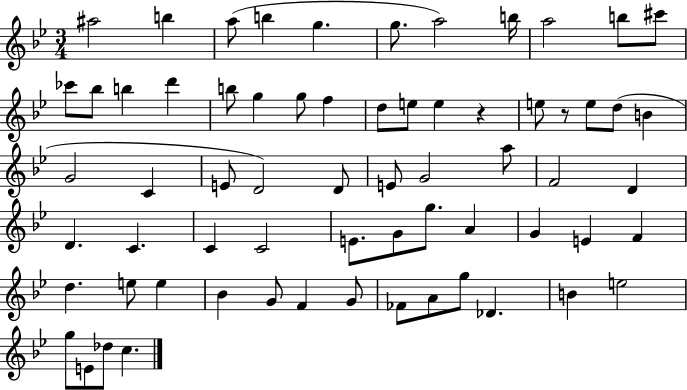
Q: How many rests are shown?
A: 2